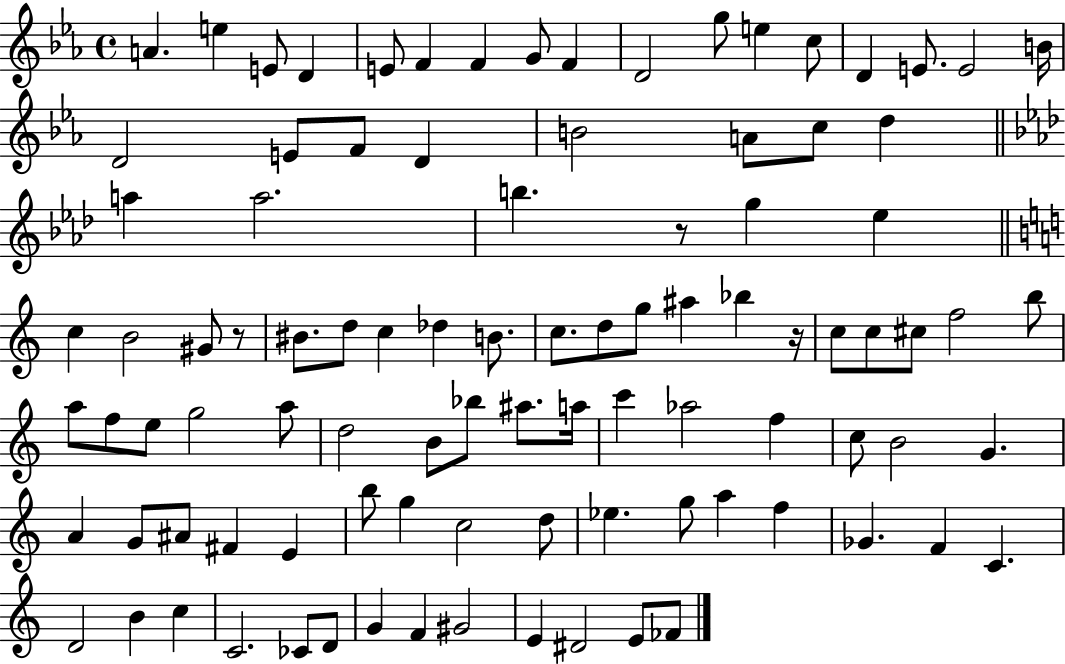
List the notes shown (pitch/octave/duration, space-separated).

A4/q. E5/q E4/e D4/q E4/e F4/q F4/q G4/e F4/q D4/h G5/e E5/q C5/e D4/q E4/e. E4/h B4/s D4/h E4/e F4/e D4/q B4/h A4/e C5/e D5/q A5/q A5/h. B5/q. R/e G5/q Eb5/q C5/q B4/h G#4/e R/e B#4/e. D5/e C5/q Db5/q B4/e. C5/e. D5/e G5/e A#5/q Bb5/q R/s C5/e C5/e C#5/e F5/h B5/e A5/e F5/e E5/e G5/h A5/e D5/h B4/e Bb5/e A#5/e. A5/s C6/q Ab5/h F5/q C5/e B4/h G4/q. A4/q G4/e A#4/e F#4/q E4/q B5/e G5/q C5/h D5/e Eb5/q. G5/e A5/q F5/q Gb4/q. F4/q C4/q. D4/h B4/q C5/q C4/h. Cb4/e D4/e G4/q F4/q G#4/h E4/q D#4/h E4/e Fb4/e